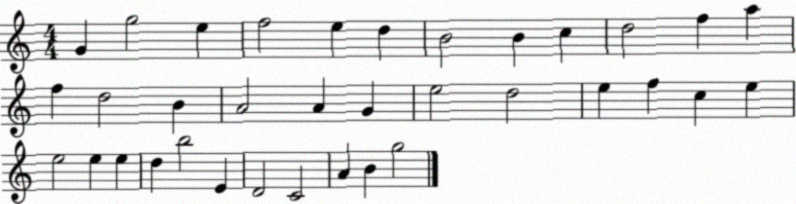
X:1
T:
M:4/4
L:1/8
K:C
G2 g4 e2 | f4 e2 d2 | B4 B2 c2 | d4 f2 a2 |
f2 d4 B2 | A4 A2 G2 | e4 d4 | e2 f2 c2 e2 |
e4 e2 e2 | d2 b4 E2 | D4 C4 | A2 B2 g4 |]